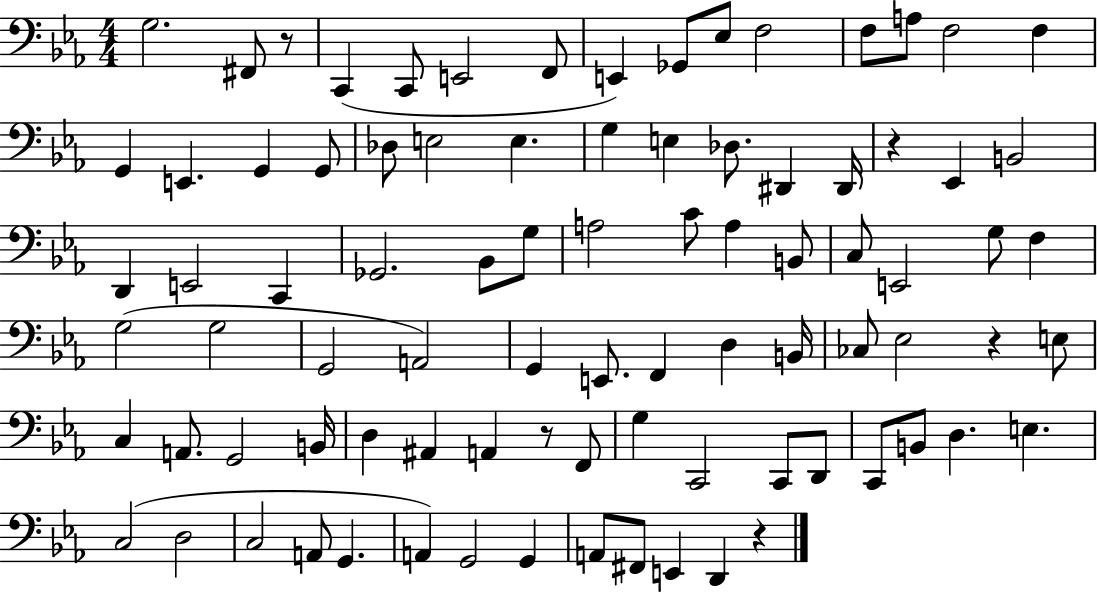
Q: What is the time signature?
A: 4/4